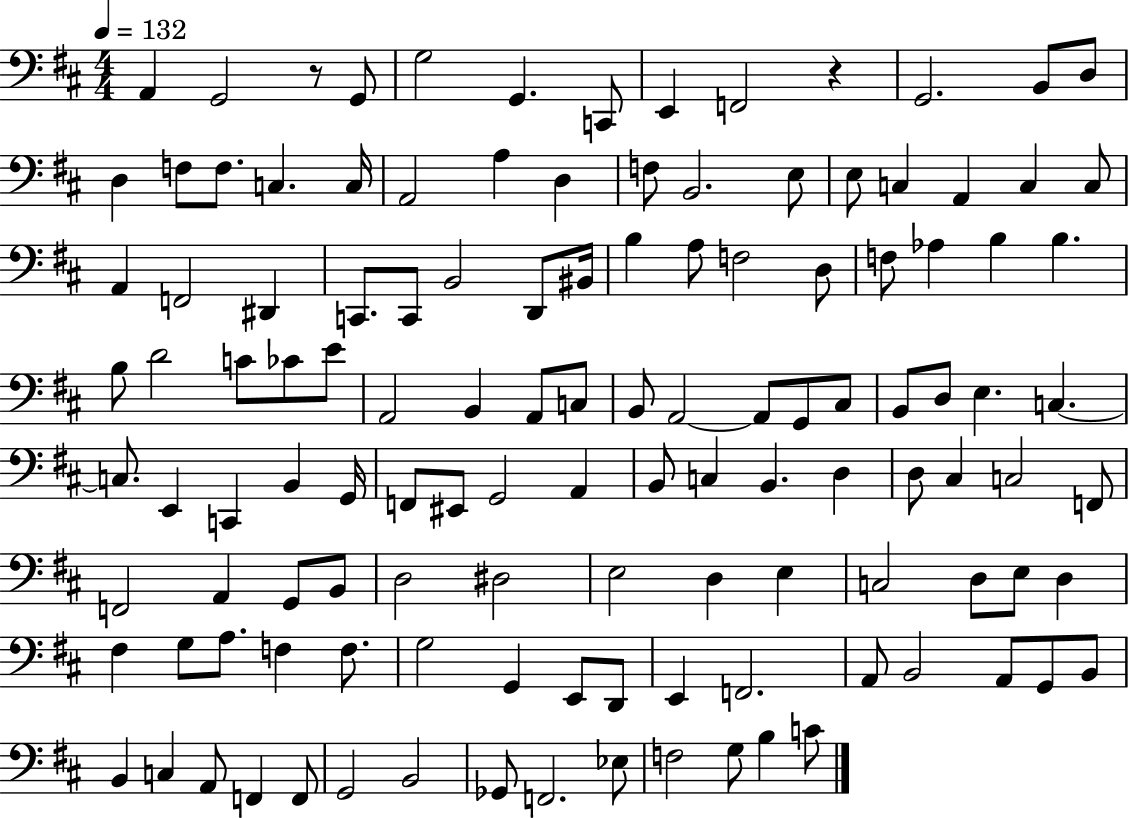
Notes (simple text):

A2/q G2/h R/e G2/e G3/h G2/q. C2/e E2/q F2/h R/q G2/h. B2/e D3/e D3/q F3/e F3/e. C3/q. C3/s A2/h A3/q D3/q F3/e B2/h. E3/e E3/e C3/q A2/q C3/q C3/e A2/q F2/h D#2/q C2/e. C2/e B2/h D2/e B#2/s B3/q A3/e F3/h D3/e F3/e Ab3/q B3/q B3/q. B3/e D4/h C4/e Cb4/e E4/e A2/h B2/q A2/e C3/e B2/e A2/h A2/e G2/e C#3/e B2/e D3/e E3/q. C3/q. C3/e. E2/q C2/q B2/q G2/s F2/e E#2/e G2/h A2/q B2/e C3/q B2/q. D3/q D3/e C#3/q C3/h F2/e F2/h A2/q G2/e B2/e D3/h D#3/h E3/h D3/q E3/q C3/h D3/e E3/e D3/q F#3/q G3/e A3/e. F3/q F3/e. G3/h G2/q E2/e D2/e E2/q F2/h. A2/e B2/h A2/e G2/e B2/e B2/q C3/q A2/e F2/q F2/e G2/h B2/h Gb2/e F2/h. Eb3/e F3/h G3/e B3/q C4/e